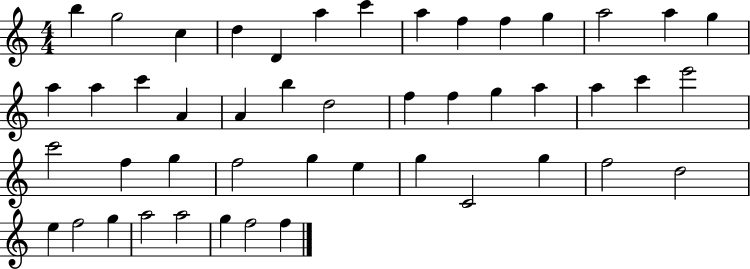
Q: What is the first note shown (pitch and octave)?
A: B5